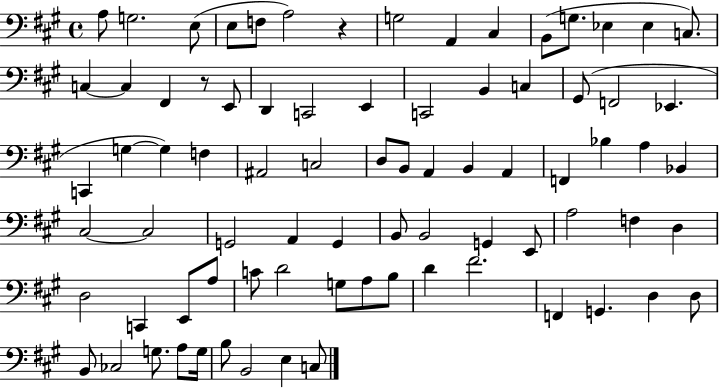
{
  \clef bass
  \time 4/4
  \defaultTimeSignature
  \key a \major
  a8 g2. e8( | e8 f8 a2) r4 | g2 a,4 cis4 | b,8( g8. ees4 ees4 c8.) | \break c4~ c4 fis,4 r8 e,8 | d,4 c,2 e,4 | c,2 b,4 c4 | gis,8( f,2 ees,4. | \break c,4 g4~ g4) f4 | ais,2 c2 | d8 b,8 a,4 b,4 a,4 | f,4 bes4 a4 bes,4 | \break cis2~ cis2 | g,2 a,4 g,4 | b,8 b,2 g,4 e,8 | a2 f4 d4 | \break d2 c,4 e,8 a8 | c'8 d'2 g8 a8 b8 | d'4 fis'2. | f,4 g,4. d4 d8 | \break b,8 ces2 g8. a8 g16 | b8 b,2 e4 c8 | \bar "|."
}